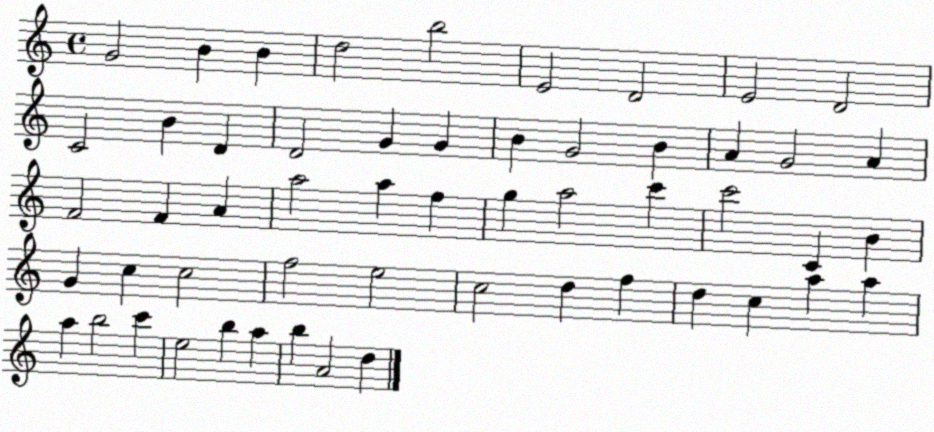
X:1
T:
M:C
L:1/8
K:C
G4 B2 B2 | d4 b4 | E4 D4 | E4 D4 |
C4 B2 D2 | D4 G2 G2 | B2 G4 B2 | A2 G4 A2 |
F4 F2 A2 | a4 a2 f2 | g2 a4 c'2 | c'4 C2 B2 |
G2 c2 c4 | f4 e4 | c4 d2 f2 | d2 c2 a2 a2 |
a2 b4 c'2 | e4 b2 a2 | b2 A4 d2 |]